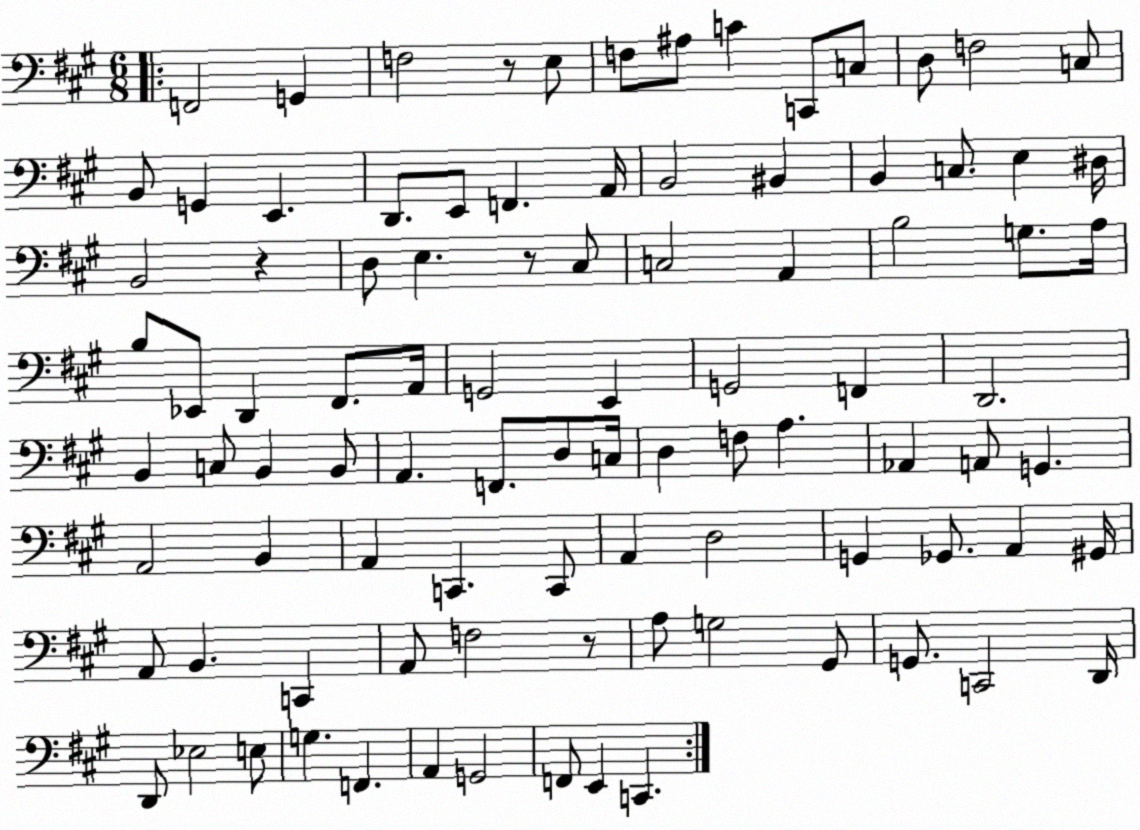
X:1
T:
M:6/8
L:1/8
K:A clef=bass
|: =F,,4 =G,,2 | =F,4 z E, | =F, ^A, =C2 =C,, =C, | D, =F,4 =C, |
B,, =G,,2 E,,3 | D,,3/2 E,, =F,,3 A,,/2 | B,,4 ^B,,2 | B,,2 =C,3/2 E,2 ^D,/2 |
B,,4 z2 | D, E,3 z C, | =C,4 A,,2 | B,4 =G,3/2 A,/2 |
B, _E,, D,,2 F,,3/2 A,,/2 | =G,,4 E,,2 | =G,,4 =F,,2 | D,,6 |
B,,2 =C, B,,2 B,, | A,,3 =F,,3/2 D, =C,/2 | D,2 =F, A,3 | _A,,2 =A,, =G,,3 |
A,,4 B,,2 | A,,2 =C,,3 =C,, | A,,2 D,4 | =G,,2 _G,,3/2 A,,2 ^G,,/2 |
A,, B,,3 =C,,2 | A,, =F,4 z | A, =G,4 ^G,, | =G,,3/2 =C,,4 D,,/2 |
D,, _E,4 =E, | =G,3 =F,,3 | A,,2 =G,,4 | =F,, E,,2 =C,,3 :|